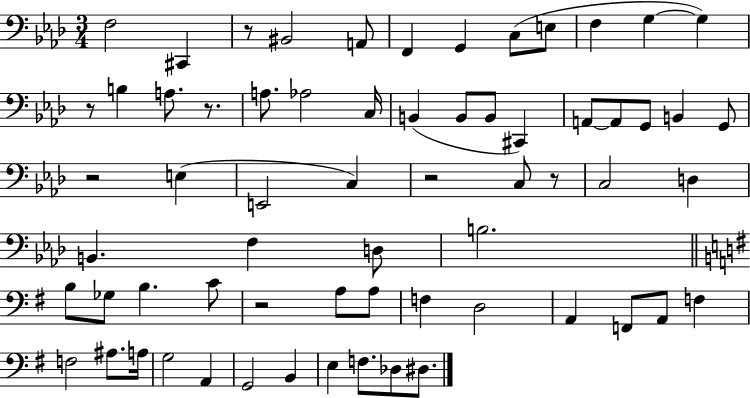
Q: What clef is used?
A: bass